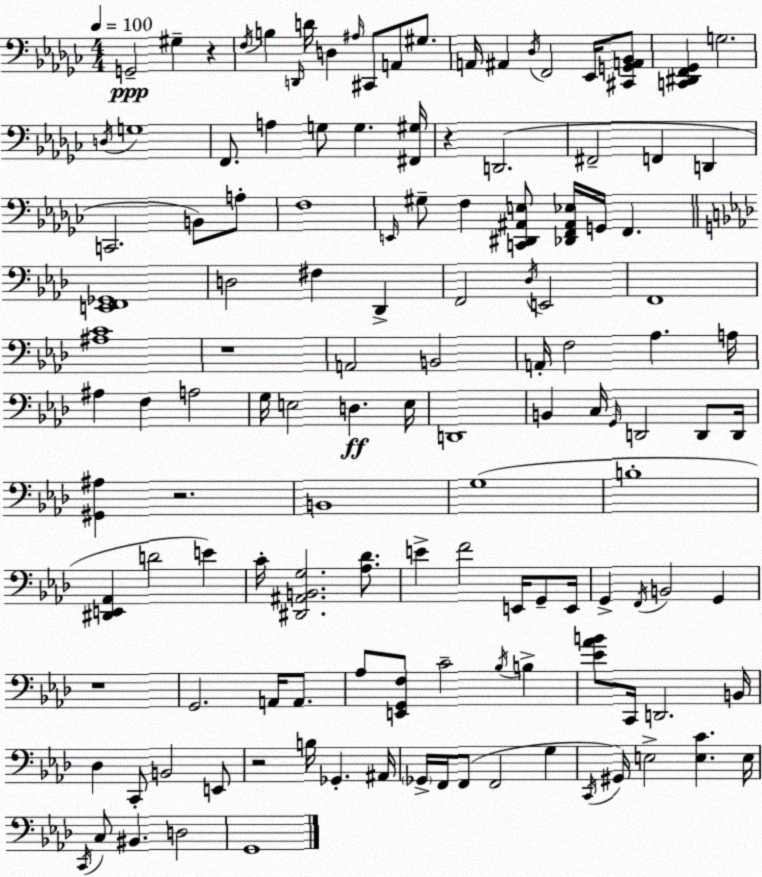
X:1
T:
M:4/4
L:1/8
Q:1/4=100
K:Ebm clef=bass
!ppp!!tenuto!=G,,4 !tenuto!^G,2 z2 | {/F,/2} =B,2 {=D,,/2} =D/2 =D,2 {^A,/2} ^C,, =A,, ^G,3/2 | =A,,/2 ^A,,2 {/D,/2} F,,4 E,,/2 [^C,,=G,,=A,,B,,] | [=C,,^D,,F,,G,,]2 =G,6 |
{/=D,/2} =G,8 | F,,3/2 =A,2 =G, =G,3 [^F,,^G,]/2 | z2 (=D,,6 | !tenuto!^F,,4 =F,,2 =D,,2 |
=C,,6 =B,,) .=A, | F,8 | {=E,,/2} !tenuto!^G, F,2 [=C,,^D,,^A,,=E,] [_D,,F,,^A,,_E,]/2 =G,,/2 F,,3 ||
K:Ab clef=bass
[=E,,F,,_G,,]8 | =D,4 ^F,2 !accent!_D,,2 | F,,4 {/D,/2} =E,,4 | F,,8 |
[^A,C]8 | z8 | =A,,4 =B,,4 | .=A,,/2 F,4 _A,3 =A,/2 |
^A,2 F,2 =A,4 | G,/2 =E,4 !ff!=D,3 =E,/2 | =D,,8 | =B,,2 C,/2 {G,,/2} =D,,4 =D,, =D,,/2 |
[^G,,^A,]2 z6 | =B,,8 | (G,8 | .=B,8 |
[^D,,=E,,A,,]2 =D4 =E2) | .C/2 [^D,,^A,,=B,,G,]6 [_A,_D]3/2 | !accent!=E2 F4 =E,,/2 !tenuto!G,, =E,,/2 | !accent!G,,2 {/F,,/2} =B,,4 G,,2 |
z8 | G,,6 =A,,/2 =A,,3/2 | A, [=E,,G,,F,] !tenuto!C4 {/B,/2} !accent!=B,2 | [EA=B] C,,/2 =D,,6 =B,,/2 |
D,2 .C,, =B,,4 =E,, | z4 =B,/2 ._G,,3 ^A,,/2 | !accent!_G,,/2 F,,/2 (F,, F,,4 =G,2 | {/C,,/2} ^G,,/2) !accent!=E,4 [=E,C]3 =E,/2 |
{/C,,/2} C, ^B,,3 =D,4 | G,,8 |]